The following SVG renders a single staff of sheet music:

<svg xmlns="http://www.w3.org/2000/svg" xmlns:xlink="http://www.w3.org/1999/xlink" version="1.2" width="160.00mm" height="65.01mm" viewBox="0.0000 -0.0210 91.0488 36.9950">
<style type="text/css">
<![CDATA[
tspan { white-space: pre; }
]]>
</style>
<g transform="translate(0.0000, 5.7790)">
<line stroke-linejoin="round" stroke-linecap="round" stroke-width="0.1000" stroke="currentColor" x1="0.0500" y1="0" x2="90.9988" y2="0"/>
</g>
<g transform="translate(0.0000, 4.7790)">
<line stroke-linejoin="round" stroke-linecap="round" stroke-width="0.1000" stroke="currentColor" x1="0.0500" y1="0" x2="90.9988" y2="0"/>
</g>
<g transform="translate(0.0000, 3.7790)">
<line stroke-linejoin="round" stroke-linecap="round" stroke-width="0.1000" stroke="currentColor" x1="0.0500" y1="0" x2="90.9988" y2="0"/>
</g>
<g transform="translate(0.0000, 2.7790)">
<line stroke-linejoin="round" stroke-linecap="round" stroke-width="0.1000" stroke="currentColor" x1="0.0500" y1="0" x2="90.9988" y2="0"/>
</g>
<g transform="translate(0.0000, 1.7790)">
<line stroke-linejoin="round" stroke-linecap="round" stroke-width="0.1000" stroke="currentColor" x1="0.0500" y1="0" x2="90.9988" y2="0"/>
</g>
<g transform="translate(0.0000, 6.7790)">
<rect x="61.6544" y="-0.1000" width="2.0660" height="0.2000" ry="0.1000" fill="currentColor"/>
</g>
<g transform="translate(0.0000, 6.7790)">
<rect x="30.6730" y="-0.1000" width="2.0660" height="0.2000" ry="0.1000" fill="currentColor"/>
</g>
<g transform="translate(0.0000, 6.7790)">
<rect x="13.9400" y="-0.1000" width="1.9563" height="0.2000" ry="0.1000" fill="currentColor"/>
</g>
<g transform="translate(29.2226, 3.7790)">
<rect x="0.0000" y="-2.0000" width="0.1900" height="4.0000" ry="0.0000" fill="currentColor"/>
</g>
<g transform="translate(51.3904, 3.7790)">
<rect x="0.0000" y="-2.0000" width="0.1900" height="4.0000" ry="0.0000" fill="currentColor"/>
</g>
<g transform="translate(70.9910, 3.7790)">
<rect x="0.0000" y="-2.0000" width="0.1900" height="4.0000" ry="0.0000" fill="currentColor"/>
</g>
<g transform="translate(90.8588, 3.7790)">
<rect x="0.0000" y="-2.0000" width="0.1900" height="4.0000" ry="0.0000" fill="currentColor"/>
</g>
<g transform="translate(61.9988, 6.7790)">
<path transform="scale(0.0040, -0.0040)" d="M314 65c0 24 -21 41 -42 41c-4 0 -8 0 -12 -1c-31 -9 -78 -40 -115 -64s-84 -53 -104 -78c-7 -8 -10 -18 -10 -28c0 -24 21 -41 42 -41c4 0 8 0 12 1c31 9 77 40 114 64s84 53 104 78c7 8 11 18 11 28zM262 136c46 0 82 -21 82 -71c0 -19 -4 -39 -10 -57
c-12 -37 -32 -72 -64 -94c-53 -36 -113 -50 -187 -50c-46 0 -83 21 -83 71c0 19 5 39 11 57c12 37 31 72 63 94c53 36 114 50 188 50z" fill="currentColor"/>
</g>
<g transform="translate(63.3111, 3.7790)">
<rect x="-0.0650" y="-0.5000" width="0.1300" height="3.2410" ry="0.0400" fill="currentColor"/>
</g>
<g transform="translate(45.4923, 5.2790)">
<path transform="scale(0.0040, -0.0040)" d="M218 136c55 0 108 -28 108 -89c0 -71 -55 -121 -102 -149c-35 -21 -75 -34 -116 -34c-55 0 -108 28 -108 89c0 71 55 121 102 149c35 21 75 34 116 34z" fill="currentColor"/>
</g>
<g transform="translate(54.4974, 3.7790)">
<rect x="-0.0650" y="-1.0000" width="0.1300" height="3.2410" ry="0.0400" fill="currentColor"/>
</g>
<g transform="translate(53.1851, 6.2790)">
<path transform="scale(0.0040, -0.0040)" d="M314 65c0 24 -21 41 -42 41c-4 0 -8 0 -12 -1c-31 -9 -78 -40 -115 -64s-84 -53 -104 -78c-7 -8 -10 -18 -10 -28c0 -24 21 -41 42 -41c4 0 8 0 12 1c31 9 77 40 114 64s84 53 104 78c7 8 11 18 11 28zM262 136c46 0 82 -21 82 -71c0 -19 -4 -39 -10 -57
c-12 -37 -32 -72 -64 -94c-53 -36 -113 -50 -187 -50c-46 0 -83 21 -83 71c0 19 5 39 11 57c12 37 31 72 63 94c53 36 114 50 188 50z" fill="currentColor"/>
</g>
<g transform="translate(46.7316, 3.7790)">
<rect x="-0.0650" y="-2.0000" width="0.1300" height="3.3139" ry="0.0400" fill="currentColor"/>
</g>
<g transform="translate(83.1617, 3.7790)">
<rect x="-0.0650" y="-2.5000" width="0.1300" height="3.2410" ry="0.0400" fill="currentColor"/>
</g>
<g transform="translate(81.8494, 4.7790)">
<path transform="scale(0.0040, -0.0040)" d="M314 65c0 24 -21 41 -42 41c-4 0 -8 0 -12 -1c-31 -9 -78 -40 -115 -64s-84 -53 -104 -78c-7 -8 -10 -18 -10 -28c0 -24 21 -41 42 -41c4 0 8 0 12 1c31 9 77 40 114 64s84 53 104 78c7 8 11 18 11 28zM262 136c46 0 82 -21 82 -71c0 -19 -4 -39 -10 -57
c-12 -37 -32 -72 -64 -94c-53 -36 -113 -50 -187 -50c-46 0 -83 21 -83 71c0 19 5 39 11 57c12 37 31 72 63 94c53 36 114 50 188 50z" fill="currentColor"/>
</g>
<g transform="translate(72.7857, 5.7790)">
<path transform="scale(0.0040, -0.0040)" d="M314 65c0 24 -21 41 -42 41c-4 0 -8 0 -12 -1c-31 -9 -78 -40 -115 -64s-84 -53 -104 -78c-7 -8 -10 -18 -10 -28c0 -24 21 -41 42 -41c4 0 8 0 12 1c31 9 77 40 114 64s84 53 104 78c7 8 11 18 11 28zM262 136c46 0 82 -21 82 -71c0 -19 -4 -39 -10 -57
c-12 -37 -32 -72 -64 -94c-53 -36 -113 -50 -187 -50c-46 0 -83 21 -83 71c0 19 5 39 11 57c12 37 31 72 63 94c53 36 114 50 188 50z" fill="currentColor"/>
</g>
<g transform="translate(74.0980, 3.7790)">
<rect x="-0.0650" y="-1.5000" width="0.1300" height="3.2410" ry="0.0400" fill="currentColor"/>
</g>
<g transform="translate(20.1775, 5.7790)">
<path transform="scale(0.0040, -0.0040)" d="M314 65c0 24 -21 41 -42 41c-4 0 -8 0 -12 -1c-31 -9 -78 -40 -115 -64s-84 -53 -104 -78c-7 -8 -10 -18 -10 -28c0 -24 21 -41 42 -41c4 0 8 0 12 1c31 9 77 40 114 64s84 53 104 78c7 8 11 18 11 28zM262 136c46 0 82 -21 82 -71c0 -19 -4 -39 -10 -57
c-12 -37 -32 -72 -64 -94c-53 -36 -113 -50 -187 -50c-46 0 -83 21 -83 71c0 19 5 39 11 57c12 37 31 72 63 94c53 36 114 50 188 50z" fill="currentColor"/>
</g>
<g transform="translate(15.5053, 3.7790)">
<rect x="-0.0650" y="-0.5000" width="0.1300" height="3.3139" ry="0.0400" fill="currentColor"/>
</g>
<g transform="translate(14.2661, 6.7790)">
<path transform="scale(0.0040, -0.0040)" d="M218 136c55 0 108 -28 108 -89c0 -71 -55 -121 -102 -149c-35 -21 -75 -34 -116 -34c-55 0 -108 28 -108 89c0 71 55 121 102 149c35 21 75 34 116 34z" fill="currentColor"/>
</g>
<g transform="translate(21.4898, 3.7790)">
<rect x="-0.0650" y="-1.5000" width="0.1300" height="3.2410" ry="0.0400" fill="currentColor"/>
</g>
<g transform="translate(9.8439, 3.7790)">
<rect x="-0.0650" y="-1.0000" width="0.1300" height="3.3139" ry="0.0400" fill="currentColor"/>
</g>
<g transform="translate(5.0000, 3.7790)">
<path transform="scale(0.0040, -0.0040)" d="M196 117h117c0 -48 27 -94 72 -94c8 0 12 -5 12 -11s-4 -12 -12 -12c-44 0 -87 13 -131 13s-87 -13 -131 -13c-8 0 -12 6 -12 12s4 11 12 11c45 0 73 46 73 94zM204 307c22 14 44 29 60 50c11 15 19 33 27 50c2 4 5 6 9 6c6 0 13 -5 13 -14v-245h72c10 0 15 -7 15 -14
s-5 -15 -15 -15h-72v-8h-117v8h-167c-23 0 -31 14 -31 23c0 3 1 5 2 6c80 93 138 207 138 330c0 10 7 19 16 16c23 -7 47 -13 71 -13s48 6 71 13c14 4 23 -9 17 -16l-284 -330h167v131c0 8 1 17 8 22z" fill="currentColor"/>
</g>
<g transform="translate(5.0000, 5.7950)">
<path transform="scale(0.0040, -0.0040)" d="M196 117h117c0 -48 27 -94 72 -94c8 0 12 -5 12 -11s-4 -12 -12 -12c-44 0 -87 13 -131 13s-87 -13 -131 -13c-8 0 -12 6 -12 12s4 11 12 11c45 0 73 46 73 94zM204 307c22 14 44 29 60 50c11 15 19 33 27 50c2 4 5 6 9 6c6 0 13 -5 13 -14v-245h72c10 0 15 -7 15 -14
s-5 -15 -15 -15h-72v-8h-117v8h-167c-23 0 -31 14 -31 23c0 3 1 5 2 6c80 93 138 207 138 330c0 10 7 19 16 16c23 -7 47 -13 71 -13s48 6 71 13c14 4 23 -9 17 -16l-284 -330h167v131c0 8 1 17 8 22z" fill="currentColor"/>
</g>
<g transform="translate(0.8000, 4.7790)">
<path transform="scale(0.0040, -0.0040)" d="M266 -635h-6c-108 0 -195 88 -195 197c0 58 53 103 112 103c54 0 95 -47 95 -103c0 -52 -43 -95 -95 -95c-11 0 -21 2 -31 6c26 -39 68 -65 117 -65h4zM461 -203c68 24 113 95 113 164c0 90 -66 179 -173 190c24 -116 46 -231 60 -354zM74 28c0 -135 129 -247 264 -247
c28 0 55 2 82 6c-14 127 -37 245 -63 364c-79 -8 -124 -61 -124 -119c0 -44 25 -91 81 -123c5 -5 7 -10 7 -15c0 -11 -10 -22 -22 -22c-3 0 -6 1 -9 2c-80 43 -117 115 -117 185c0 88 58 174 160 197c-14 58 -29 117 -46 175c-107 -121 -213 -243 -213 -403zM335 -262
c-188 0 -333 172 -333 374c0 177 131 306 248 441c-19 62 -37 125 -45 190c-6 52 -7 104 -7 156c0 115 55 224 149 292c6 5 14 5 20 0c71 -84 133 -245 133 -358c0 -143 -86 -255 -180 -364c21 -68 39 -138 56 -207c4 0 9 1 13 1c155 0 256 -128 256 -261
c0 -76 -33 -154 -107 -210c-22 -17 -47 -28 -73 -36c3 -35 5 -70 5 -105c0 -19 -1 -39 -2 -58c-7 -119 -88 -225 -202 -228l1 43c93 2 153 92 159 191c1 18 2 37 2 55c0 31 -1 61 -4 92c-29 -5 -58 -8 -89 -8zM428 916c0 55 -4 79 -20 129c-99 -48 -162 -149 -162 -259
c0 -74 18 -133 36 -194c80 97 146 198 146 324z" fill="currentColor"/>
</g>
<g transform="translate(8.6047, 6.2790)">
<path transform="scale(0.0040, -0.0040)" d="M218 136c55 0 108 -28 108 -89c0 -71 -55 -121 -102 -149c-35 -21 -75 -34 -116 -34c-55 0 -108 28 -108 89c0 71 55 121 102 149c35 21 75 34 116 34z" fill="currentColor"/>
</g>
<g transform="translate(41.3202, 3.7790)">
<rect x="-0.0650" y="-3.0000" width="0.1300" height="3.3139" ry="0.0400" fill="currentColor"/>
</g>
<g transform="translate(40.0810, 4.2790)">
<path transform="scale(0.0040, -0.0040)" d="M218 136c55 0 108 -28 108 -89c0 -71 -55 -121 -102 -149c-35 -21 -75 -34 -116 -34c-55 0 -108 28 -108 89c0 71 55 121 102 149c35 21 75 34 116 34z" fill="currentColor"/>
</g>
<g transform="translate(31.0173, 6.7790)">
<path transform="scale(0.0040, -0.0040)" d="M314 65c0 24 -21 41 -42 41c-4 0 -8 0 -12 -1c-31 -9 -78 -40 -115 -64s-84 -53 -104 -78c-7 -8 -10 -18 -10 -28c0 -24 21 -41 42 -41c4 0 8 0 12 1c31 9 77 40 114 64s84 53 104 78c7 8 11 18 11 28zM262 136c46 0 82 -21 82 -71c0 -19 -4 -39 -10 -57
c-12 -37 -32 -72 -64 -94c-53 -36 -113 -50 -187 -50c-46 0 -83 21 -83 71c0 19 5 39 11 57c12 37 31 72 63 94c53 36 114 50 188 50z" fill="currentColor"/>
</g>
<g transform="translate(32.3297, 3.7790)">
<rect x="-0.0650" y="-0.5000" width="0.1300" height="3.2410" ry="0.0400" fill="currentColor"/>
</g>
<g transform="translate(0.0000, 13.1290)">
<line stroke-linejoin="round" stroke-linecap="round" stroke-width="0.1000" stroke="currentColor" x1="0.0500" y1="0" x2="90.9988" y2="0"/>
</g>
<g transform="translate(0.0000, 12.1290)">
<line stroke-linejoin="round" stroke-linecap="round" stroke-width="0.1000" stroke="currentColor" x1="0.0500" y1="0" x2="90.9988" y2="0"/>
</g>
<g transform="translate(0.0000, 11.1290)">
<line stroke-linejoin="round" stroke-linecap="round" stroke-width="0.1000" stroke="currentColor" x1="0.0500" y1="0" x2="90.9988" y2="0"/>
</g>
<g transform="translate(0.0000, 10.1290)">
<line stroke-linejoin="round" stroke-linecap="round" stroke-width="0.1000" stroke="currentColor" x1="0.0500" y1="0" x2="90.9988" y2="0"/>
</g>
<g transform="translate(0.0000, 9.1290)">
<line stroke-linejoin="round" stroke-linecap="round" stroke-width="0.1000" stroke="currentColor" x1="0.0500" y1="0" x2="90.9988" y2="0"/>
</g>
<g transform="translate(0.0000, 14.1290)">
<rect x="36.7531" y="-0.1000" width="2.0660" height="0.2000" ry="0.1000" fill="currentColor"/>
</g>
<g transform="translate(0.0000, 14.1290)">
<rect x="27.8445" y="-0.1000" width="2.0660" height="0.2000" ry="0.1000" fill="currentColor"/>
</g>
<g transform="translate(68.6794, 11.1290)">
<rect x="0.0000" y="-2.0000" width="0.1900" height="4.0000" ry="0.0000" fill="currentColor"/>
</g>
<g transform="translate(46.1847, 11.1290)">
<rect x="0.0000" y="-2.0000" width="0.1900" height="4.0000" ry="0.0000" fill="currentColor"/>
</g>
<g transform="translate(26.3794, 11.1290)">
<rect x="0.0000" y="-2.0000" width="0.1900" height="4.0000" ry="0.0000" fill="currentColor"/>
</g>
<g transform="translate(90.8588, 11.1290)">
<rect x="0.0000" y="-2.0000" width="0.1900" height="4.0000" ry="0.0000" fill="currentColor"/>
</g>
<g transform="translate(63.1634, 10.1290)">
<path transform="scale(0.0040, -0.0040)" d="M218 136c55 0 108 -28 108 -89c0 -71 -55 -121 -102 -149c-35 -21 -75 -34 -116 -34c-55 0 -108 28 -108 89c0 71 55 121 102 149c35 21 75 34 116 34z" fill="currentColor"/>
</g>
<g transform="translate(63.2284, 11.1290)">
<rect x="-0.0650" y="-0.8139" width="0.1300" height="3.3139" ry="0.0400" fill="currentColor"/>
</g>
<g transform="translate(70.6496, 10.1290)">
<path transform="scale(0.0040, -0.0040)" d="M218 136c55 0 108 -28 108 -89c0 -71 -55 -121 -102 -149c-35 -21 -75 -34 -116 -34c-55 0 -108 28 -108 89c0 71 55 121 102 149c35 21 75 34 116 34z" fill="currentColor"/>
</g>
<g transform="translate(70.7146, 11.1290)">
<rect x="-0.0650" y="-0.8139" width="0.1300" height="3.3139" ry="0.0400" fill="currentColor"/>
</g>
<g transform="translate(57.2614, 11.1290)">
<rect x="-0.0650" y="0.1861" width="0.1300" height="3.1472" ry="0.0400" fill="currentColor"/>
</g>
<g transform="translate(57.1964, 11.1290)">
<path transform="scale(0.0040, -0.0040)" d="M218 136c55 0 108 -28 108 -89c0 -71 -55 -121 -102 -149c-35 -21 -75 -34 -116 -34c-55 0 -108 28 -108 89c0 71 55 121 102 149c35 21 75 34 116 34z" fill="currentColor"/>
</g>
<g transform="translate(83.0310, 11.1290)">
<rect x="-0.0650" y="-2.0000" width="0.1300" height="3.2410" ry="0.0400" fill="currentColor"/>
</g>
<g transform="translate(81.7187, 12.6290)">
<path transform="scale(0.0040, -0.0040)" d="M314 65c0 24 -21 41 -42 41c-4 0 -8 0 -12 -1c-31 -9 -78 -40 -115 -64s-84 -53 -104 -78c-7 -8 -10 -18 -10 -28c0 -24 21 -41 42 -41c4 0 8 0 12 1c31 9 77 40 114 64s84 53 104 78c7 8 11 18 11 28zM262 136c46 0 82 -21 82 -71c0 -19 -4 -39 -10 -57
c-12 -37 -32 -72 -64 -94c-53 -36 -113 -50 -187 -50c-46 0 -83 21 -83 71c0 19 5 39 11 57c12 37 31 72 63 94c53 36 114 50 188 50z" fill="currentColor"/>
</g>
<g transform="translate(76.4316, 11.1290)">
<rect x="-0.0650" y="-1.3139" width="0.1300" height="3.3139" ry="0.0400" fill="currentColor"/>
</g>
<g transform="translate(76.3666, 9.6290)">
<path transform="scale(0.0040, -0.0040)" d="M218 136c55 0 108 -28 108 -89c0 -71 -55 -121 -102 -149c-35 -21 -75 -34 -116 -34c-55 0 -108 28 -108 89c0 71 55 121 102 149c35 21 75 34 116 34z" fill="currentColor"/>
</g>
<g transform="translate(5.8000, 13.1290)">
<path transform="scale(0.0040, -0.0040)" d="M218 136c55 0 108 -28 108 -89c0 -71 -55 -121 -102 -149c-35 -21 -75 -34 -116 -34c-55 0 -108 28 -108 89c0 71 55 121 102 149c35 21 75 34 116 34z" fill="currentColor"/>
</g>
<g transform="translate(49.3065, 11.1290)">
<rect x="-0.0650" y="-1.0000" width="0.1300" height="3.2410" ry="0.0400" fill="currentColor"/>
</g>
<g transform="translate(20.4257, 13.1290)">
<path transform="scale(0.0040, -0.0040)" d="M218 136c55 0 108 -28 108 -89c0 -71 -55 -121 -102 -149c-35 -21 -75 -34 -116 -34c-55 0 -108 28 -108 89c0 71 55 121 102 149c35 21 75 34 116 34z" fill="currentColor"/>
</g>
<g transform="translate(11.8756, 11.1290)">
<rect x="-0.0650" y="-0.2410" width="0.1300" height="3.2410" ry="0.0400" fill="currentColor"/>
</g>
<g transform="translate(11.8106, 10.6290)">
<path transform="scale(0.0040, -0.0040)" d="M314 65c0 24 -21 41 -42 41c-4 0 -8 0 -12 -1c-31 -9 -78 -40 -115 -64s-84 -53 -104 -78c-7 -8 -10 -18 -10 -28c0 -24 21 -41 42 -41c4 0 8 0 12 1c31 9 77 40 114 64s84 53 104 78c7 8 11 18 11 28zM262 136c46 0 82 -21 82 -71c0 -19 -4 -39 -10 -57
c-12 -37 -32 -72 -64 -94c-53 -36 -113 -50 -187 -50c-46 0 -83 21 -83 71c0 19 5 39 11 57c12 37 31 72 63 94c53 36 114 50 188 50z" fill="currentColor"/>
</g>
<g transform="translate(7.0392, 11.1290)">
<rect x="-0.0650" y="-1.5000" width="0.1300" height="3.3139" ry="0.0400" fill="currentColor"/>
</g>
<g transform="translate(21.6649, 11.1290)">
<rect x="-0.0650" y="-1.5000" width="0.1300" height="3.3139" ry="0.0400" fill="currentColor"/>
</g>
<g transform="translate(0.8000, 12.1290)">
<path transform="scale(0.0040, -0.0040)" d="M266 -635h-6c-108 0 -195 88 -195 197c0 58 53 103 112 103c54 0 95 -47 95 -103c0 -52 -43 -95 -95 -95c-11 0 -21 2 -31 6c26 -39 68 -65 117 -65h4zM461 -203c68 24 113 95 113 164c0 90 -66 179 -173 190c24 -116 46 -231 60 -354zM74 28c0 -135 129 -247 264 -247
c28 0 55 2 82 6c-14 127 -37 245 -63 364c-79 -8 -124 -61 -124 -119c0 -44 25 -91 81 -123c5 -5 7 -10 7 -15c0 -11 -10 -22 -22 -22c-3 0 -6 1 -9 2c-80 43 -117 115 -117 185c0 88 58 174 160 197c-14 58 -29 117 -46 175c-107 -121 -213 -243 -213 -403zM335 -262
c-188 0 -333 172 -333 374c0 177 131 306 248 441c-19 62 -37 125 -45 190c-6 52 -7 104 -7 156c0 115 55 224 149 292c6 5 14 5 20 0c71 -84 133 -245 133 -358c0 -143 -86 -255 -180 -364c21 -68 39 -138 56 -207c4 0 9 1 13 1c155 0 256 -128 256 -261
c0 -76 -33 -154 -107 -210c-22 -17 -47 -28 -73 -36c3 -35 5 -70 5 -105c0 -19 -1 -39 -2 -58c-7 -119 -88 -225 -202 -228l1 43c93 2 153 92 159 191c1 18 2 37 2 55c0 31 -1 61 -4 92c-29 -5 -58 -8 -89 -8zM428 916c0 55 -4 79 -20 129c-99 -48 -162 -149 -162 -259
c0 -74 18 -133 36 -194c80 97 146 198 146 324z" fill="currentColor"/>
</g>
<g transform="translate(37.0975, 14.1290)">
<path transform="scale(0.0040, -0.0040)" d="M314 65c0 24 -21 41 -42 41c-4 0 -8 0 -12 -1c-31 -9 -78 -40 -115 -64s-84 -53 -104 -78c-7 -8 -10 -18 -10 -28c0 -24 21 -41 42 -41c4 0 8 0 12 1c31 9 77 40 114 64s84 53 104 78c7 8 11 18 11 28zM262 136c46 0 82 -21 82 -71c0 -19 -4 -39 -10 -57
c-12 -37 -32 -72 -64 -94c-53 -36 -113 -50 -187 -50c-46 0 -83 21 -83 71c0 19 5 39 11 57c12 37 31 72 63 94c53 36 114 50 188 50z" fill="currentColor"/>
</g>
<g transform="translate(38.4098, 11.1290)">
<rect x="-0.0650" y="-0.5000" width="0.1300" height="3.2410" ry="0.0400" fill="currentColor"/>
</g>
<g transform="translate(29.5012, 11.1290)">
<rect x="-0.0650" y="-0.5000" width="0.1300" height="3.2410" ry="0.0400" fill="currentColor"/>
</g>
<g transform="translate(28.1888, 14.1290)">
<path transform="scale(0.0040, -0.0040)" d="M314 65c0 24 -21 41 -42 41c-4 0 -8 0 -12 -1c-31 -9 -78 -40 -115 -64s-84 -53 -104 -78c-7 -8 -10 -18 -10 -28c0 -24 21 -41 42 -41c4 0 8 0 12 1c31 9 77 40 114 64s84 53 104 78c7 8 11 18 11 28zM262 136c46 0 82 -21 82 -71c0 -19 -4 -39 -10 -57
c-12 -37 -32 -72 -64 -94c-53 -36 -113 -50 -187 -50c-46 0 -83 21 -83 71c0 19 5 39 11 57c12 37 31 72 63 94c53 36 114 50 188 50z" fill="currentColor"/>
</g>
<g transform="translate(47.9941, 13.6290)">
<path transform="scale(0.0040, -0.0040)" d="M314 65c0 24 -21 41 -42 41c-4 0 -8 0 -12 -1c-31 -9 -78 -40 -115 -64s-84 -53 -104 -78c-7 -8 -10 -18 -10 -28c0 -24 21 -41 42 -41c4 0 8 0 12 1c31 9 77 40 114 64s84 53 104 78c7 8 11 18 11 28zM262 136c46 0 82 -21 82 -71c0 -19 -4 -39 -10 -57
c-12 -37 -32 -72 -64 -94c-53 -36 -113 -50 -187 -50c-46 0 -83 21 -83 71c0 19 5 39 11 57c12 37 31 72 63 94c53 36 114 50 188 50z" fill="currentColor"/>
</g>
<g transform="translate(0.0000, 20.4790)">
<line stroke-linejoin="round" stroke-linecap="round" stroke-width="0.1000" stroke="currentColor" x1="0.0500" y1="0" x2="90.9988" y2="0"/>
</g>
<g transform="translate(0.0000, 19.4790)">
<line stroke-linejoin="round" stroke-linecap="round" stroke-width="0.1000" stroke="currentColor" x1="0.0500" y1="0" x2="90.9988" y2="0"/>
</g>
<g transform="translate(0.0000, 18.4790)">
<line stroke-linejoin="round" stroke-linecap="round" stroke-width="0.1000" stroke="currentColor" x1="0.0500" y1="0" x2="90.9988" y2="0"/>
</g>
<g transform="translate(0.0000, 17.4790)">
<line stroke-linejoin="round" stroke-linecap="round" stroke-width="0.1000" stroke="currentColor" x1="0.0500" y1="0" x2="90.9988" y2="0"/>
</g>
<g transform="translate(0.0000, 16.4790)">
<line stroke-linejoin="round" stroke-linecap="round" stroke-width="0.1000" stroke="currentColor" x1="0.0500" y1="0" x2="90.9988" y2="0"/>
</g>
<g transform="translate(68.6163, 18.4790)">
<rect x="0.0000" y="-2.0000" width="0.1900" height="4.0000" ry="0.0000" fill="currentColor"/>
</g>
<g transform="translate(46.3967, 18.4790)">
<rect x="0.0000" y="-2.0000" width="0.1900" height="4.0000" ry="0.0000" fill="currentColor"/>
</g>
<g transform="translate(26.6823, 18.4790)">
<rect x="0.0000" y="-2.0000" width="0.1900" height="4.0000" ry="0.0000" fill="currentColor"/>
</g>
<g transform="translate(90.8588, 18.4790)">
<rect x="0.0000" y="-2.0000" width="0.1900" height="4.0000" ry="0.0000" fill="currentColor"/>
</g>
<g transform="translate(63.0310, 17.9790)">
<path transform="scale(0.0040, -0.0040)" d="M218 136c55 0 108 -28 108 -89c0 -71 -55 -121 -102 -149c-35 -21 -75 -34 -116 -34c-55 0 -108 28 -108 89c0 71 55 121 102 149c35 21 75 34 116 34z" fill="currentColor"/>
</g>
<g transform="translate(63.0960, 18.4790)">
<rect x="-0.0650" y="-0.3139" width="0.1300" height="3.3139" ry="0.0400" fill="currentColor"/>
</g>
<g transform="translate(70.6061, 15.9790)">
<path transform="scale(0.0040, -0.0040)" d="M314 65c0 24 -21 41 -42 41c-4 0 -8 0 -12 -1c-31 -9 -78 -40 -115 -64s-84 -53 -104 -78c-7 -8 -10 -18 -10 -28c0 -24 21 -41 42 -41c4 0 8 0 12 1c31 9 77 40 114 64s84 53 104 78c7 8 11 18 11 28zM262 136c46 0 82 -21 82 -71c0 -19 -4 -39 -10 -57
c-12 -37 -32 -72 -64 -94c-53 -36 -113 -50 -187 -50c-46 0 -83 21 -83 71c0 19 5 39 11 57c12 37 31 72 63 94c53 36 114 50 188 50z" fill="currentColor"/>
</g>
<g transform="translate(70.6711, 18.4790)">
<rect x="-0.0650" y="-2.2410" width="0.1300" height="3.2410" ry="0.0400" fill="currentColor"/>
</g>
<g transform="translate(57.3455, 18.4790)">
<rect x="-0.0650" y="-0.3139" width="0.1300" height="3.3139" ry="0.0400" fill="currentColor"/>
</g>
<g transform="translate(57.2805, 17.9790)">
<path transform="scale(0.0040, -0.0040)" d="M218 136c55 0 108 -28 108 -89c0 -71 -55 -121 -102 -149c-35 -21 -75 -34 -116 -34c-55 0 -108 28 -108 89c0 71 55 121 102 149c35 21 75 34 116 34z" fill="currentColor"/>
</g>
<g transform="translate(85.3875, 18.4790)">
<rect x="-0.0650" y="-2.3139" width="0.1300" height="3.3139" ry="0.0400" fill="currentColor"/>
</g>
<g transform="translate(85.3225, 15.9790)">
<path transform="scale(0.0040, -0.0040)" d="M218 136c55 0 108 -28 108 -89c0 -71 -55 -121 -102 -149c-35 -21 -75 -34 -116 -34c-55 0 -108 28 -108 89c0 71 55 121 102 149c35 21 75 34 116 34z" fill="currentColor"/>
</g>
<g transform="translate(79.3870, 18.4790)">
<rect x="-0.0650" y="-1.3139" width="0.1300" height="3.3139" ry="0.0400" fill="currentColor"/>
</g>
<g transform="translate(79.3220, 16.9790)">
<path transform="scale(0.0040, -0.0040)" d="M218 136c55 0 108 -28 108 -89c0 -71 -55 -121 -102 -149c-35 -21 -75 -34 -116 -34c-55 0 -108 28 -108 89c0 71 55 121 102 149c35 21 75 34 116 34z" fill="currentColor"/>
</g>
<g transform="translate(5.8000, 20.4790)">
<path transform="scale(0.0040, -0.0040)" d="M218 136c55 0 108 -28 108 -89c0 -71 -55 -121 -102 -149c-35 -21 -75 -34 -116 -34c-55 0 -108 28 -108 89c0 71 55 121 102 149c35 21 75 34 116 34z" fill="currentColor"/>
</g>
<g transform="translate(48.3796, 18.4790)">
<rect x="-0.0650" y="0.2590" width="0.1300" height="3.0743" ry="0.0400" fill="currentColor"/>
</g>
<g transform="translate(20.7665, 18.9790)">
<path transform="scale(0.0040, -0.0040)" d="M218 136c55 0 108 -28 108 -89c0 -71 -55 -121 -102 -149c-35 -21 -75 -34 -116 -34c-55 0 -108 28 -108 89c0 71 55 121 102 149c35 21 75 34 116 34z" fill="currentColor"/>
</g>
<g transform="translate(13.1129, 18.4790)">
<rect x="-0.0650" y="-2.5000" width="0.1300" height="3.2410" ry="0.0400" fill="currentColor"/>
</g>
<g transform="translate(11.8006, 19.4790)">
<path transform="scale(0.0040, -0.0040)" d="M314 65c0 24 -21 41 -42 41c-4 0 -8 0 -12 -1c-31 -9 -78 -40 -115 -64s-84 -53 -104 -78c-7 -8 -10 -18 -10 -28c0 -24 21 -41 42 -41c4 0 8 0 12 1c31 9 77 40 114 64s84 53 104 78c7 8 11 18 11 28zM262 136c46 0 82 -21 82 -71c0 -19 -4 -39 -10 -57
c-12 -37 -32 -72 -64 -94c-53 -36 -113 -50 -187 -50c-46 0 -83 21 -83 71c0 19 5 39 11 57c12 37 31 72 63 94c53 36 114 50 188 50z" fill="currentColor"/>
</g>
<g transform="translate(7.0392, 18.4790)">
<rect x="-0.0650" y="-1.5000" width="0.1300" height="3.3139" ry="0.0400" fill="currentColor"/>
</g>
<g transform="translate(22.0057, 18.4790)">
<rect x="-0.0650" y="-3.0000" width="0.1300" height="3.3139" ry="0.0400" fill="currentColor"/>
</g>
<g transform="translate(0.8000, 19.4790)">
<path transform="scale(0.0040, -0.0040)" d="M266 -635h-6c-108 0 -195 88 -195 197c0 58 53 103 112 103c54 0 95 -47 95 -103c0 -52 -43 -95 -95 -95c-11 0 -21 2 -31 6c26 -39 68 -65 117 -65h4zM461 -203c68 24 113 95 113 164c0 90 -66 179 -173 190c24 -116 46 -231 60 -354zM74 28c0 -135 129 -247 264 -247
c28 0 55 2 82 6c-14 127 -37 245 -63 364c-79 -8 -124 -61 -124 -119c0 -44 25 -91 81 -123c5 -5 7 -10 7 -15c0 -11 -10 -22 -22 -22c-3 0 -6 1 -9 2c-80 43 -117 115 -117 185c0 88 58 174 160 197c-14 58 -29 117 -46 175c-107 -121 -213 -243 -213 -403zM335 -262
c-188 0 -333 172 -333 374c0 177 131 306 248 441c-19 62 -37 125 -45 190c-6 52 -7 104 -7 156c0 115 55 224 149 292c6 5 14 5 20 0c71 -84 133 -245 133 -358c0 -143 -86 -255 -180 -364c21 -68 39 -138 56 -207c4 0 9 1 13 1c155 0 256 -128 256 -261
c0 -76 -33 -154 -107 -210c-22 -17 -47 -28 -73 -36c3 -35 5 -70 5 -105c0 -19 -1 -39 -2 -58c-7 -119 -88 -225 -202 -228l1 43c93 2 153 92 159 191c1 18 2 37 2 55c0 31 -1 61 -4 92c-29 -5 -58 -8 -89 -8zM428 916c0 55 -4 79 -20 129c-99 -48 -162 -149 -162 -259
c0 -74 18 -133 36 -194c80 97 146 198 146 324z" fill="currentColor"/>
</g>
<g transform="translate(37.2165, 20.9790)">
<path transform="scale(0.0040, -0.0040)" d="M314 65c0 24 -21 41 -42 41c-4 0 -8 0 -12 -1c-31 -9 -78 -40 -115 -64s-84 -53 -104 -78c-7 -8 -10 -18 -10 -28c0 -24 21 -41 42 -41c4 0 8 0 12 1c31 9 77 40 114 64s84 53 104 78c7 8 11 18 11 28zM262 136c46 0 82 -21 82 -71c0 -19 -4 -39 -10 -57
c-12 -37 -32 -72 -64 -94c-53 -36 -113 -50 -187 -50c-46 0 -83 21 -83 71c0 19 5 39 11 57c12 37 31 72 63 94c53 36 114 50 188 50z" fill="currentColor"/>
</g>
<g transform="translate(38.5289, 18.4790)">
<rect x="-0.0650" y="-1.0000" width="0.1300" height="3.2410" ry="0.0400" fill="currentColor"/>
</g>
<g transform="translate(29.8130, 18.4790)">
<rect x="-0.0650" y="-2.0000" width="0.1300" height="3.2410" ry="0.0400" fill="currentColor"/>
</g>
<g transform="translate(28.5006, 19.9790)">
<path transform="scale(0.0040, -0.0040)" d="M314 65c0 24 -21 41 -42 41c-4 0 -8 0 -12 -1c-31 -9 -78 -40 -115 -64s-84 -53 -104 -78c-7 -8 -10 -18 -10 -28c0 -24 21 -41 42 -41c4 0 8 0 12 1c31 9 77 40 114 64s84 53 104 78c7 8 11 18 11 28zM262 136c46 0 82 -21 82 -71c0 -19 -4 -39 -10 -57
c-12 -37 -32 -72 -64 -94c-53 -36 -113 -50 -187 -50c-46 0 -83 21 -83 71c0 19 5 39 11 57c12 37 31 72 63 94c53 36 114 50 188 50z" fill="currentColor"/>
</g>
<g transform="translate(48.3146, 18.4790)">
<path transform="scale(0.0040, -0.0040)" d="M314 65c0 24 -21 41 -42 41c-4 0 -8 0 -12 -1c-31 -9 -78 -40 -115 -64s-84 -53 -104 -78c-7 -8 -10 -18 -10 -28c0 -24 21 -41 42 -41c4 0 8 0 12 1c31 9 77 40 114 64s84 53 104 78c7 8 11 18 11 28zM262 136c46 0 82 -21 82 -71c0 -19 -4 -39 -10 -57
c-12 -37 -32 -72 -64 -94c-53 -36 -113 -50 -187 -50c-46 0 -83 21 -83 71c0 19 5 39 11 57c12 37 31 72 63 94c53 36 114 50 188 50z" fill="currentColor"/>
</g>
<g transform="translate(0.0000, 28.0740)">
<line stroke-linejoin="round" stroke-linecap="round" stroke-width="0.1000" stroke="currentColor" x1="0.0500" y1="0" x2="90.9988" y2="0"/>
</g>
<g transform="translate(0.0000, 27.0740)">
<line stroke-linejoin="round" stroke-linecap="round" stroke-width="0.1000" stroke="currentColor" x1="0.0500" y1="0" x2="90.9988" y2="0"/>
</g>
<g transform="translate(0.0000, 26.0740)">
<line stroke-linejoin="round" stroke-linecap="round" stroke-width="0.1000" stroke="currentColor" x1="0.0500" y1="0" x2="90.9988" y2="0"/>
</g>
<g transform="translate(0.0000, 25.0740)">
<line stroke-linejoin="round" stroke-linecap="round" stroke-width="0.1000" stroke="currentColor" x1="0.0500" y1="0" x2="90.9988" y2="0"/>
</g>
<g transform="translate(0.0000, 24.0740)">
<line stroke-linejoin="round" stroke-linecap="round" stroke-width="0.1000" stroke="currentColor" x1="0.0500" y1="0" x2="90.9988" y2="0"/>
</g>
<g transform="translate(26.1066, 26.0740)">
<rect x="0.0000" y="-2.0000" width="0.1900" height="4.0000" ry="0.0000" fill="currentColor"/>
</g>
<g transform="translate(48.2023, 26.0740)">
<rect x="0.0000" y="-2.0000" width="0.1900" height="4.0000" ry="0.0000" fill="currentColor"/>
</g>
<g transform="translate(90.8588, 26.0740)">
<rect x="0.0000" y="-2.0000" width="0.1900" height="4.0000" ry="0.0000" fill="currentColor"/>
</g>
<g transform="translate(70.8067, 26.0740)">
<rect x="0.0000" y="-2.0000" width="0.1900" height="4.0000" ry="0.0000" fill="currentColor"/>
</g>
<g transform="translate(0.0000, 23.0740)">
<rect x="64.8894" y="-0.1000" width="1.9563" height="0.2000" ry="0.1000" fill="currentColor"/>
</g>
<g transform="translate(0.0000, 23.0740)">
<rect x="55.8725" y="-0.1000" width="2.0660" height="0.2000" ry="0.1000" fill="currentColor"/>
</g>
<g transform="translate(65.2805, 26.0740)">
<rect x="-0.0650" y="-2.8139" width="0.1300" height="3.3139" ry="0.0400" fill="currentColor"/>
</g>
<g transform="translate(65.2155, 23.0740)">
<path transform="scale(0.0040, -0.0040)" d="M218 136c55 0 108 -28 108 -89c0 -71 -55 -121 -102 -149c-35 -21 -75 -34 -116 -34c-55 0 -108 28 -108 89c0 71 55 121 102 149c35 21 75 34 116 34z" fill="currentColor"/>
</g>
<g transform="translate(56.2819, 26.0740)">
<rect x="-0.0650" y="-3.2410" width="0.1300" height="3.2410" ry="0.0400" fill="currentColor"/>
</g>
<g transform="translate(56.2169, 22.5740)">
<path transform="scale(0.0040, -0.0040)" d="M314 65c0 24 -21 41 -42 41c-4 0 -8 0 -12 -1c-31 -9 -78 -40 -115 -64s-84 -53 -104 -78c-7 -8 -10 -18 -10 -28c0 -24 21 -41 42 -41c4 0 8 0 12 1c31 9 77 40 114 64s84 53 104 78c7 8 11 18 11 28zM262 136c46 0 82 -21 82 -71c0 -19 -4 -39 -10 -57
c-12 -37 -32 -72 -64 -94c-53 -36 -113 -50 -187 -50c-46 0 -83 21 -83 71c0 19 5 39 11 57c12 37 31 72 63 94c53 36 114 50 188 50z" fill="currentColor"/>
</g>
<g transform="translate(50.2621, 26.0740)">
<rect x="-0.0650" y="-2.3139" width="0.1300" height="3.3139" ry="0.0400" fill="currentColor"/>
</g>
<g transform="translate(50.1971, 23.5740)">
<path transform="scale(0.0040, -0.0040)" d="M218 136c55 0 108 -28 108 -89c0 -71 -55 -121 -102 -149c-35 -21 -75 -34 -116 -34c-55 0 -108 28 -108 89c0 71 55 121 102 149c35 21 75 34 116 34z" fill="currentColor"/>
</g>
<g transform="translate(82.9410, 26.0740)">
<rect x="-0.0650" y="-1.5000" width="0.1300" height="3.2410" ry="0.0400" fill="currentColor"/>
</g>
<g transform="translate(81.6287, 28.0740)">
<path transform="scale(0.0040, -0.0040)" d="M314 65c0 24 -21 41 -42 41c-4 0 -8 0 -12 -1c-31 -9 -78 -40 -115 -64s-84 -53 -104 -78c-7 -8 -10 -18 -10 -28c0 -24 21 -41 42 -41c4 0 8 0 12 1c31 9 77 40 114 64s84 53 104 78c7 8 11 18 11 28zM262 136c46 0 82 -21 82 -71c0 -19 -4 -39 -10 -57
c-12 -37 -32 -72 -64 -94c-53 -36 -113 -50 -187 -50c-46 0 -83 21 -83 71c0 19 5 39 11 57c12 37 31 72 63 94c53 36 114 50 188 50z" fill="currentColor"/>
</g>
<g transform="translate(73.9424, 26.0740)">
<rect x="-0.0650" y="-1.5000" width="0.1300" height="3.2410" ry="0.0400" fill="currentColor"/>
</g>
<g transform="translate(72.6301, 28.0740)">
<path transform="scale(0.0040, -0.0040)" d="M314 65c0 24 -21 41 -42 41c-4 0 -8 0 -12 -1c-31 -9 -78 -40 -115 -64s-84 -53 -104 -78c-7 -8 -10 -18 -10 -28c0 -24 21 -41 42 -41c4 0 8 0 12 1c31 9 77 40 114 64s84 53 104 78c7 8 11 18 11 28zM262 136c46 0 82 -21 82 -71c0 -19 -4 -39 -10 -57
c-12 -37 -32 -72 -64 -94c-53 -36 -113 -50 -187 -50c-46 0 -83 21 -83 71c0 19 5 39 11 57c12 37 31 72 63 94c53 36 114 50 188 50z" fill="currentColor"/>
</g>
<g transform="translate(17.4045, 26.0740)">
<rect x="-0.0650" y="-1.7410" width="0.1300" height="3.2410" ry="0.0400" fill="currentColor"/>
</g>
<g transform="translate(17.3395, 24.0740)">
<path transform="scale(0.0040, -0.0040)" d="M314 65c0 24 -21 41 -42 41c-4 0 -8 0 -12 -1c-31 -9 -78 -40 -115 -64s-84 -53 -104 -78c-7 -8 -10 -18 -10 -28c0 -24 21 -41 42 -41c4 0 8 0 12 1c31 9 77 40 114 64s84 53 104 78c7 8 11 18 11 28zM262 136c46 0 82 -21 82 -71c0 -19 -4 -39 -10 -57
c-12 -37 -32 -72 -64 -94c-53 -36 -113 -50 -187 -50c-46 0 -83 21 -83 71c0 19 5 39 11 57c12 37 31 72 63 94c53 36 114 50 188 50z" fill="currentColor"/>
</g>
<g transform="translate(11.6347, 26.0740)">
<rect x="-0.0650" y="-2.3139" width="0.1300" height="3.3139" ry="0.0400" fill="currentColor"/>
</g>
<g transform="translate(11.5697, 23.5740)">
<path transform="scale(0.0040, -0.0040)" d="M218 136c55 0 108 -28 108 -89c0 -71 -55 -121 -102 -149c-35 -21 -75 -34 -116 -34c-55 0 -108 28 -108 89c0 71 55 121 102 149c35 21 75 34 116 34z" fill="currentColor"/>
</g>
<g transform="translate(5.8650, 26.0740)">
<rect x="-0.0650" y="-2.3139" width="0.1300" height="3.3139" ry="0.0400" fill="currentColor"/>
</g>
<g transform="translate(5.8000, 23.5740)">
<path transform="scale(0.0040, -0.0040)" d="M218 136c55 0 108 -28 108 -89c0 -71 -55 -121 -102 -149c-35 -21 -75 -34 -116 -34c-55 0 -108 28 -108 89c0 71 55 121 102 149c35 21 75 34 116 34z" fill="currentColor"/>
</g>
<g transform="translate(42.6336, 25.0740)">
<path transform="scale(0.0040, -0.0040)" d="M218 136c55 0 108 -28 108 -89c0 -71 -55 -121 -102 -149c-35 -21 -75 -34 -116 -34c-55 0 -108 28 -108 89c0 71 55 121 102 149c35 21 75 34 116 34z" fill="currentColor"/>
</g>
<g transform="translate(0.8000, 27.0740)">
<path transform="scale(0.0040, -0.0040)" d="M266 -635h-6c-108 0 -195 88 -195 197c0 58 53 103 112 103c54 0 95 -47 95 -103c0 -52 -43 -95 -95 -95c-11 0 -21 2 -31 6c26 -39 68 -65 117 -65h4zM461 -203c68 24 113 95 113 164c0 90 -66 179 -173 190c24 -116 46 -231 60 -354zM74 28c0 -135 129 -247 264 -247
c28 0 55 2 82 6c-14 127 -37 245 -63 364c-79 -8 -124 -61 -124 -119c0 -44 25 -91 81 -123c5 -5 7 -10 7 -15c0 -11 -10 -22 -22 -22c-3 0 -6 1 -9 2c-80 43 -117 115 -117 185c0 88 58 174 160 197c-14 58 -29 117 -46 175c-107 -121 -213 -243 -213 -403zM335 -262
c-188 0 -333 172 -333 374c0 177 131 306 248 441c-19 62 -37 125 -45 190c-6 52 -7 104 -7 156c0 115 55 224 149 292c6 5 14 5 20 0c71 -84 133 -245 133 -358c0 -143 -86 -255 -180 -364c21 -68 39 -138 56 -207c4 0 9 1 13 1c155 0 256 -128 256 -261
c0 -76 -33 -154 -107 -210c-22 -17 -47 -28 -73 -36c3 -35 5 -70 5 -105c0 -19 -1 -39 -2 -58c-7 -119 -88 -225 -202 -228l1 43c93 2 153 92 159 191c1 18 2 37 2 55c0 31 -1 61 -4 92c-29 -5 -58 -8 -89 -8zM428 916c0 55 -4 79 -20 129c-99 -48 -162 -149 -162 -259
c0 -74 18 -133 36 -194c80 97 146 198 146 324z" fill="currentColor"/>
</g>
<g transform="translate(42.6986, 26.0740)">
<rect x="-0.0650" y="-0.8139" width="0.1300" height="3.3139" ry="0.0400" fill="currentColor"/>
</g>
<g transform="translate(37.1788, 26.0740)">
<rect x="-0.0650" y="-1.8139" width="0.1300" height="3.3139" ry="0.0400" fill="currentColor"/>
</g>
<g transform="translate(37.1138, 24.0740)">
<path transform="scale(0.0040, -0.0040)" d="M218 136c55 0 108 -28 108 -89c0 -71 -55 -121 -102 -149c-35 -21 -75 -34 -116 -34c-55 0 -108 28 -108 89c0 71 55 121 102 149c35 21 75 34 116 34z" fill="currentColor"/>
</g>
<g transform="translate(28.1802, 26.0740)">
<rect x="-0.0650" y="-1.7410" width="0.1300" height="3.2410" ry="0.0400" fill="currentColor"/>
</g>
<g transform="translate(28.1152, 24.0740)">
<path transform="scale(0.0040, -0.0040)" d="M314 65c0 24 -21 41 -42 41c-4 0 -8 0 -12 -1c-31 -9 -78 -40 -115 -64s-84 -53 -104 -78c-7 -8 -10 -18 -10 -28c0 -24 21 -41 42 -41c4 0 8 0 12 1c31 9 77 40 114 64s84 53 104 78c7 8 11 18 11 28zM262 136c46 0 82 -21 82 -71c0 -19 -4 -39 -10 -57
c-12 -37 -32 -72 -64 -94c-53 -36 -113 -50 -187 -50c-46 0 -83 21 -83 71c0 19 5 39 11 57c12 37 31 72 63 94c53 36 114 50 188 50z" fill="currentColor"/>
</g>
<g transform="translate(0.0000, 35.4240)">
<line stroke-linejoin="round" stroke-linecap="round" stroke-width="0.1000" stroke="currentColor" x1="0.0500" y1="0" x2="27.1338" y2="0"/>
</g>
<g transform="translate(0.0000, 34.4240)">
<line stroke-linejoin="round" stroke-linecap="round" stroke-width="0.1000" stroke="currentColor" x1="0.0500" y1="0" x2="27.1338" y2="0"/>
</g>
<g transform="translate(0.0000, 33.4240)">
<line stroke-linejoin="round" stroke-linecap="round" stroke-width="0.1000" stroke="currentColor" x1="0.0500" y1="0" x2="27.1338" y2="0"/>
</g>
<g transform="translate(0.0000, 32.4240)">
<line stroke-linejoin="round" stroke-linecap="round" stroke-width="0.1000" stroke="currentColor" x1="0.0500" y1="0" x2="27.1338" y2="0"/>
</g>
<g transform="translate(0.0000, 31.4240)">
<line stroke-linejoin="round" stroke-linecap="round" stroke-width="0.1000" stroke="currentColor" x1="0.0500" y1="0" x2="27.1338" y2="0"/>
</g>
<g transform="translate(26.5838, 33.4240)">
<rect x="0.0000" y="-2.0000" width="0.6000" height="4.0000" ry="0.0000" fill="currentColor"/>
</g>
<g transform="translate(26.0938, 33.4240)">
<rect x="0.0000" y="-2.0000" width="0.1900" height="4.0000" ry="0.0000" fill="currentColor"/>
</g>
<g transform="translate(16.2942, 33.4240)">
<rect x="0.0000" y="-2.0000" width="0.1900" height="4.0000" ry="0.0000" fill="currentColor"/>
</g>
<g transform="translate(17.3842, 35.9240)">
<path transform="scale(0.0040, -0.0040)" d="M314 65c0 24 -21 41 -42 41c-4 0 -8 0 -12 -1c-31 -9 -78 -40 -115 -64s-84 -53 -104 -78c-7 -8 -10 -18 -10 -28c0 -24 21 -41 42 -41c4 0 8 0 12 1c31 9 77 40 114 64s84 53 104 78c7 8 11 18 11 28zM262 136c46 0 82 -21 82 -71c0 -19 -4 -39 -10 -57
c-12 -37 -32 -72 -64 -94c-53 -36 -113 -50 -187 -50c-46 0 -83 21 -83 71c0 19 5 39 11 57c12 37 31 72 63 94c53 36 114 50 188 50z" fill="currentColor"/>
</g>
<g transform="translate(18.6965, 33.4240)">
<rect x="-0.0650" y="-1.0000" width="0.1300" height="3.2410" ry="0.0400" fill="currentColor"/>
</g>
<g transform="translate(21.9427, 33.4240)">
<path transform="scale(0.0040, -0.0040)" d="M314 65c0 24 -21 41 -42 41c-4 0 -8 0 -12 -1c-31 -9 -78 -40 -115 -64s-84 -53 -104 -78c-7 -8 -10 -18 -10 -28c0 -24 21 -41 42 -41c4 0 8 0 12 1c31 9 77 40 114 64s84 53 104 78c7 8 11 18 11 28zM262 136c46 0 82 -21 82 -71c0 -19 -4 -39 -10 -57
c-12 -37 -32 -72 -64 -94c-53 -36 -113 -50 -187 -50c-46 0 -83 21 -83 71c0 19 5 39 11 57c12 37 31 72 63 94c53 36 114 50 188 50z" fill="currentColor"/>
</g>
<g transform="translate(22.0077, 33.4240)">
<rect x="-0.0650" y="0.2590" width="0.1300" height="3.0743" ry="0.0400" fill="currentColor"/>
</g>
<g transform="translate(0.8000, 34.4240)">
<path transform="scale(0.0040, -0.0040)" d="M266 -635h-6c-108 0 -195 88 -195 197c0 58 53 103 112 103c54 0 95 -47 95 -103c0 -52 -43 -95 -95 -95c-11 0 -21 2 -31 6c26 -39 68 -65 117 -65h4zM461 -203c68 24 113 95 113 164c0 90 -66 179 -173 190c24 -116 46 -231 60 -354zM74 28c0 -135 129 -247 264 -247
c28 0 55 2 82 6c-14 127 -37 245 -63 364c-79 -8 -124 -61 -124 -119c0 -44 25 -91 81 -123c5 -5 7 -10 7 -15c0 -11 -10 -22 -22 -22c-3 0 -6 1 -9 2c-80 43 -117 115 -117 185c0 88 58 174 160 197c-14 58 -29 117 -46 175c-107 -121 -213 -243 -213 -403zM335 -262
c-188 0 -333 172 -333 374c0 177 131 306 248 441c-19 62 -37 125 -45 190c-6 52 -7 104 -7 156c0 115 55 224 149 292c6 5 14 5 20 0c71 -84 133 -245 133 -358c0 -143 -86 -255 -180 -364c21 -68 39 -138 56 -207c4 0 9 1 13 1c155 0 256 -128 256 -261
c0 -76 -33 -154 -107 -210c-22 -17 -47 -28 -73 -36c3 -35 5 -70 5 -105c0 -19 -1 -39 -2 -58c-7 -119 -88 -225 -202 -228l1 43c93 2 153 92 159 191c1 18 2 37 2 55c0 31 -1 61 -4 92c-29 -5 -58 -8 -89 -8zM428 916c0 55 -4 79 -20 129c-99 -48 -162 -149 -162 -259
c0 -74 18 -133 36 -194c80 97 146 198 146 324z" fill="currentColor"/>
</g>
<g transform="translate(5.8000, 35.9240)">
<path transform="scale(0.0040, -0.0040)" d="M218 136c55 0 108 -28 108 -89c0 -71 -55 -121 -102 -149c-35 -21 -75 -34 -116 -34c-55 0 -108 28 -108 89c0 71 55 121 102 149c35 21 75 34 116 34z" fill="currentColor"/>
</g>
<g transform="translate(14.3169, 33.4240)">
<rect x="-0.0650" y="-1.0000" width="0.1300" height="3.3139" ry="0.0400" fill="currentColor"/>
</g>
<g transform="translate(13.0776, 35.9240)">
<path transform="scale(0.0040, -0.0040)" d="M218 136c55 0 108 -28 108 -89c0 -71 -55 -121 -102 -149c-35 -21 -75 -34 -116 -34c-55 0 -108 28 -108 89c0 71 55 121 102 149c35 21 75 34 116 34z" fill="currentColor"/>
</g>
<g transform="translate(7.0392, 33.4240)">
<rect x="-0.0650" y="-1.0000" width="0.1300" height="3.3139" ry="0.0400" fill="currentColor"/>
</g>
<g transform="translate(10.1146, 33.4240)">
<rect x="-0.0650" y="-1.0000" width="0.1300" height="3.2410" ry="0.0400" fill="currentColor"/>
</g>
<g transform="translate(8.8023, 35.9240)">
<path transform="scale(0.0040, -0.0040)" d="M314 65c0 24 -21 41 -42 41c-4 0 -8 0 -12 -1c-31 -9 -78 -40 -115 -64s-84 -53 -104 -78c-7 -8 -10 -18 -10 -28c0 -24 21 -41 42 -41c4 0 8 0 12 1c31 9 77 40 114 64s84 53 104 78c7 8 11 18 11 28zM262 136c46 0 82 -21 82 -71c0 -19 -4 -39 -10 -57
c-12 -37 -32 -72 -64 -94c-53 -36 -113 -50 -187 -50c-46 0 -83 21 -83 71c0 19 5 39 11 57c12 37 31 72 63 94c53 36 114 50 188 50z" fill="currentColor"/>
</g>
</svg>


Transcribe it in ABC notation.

X:1
T:
M:4/4
L:1/8
K:C
D2 C2 E4 | C4 A2 F2 | D4 C4 | E4 G4 |
E2 c4 E2 | C4 C4 | D4 B2 d2 | d2 e2 F4 |
E2 G4 A2 | F4 D4 | B4 c2 c2 | g4 e2 g2 |
g2 g2 f4 | f4 f2 d2 | g2 b4 a2 | E4 E4 |
D2 D4 D2 | D4 B4 |]